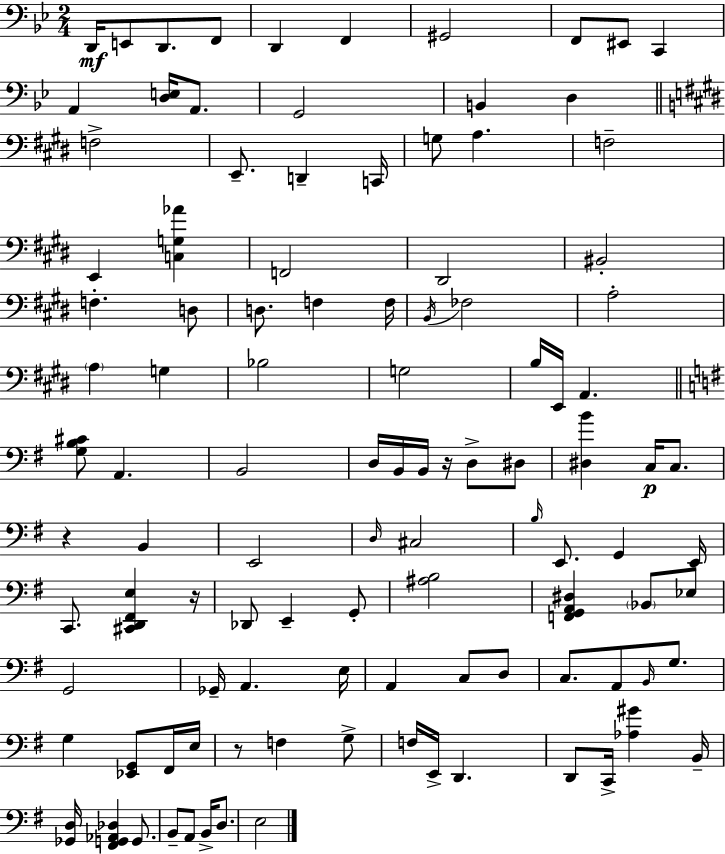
D2/s E2/e D2/e. F2/e D2/q F2/q G#2/h F2/e E#2/e C2/q A2/q [D3,E3]/s A2/e. G2/h B2/q D3/q F3/h E2/e. D2/q C2/s G3/e A3/q. F3/h E2/q [C3,G3,Ab4]/q F2/h D#2/h B#2/h F3/q. D3/e D3/e. F3/q F3/s {B2/s} Fb3/h A3/h A3/q G3/q Bb3/h G3/h B3/s E2/s A2/q. [G3,B3,C#4]/e A2/q. B2/h D3/s B2/s B2/s R/s D3/e D#3/e [D#3,B4]/q C3/s C3/e. R/q B2/q E2/h {D3/s} C#3/h {B3/s} E2/e. G2/q E2/s C2/e. [C#2,D2,F#2,E3]/q R/s Db2/e E2/q G2/e [A#3,B3]/h [F2,G2,A2,D#3]/q Bb2/e Eb3/e G2/h Gb2/s A2/q. E3/s A2/q C3/e D3/e C3/e. A2/e {B2/s} G3/e. G3/q [Eb2,G2]/e F#2/s E3/s R/e F3/q G3/e F3/s E2/s D2/q. D2/e C2/s [Ab3,G#4]/q B2/s [Gb2,D3]/s [F#2,G2,Ab2,Db3]/q G2/e. B2/e A2/e B2/s D3/e. E3/h